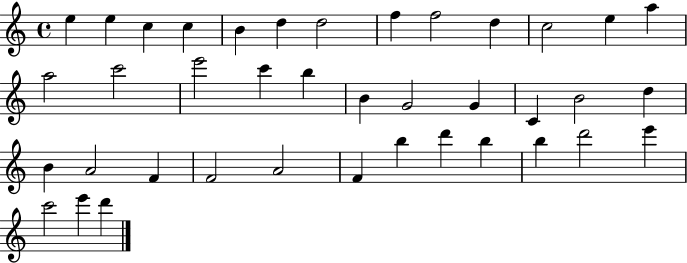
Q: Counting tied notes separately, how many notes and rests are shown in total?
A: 39